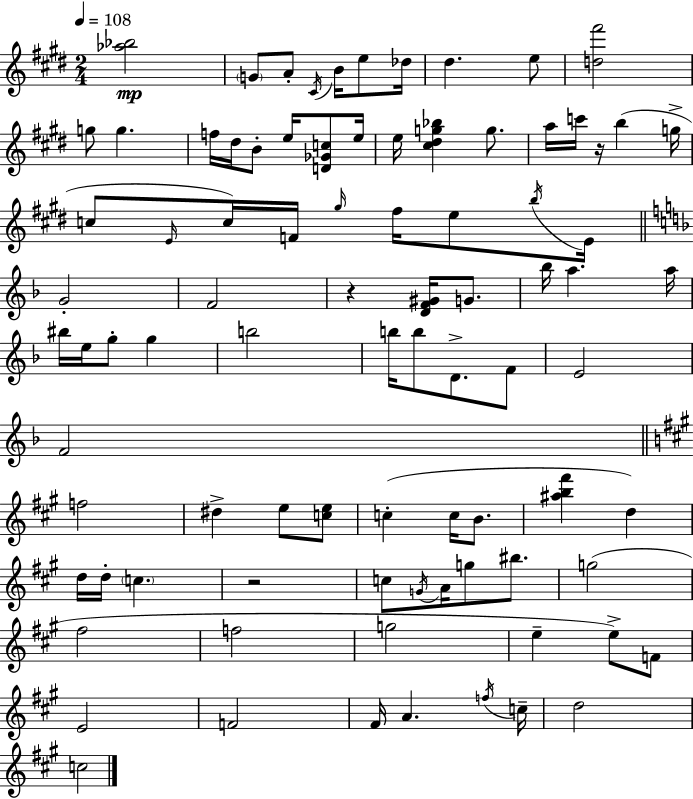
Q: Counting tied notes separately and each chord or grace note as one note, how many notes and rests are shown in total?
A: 87